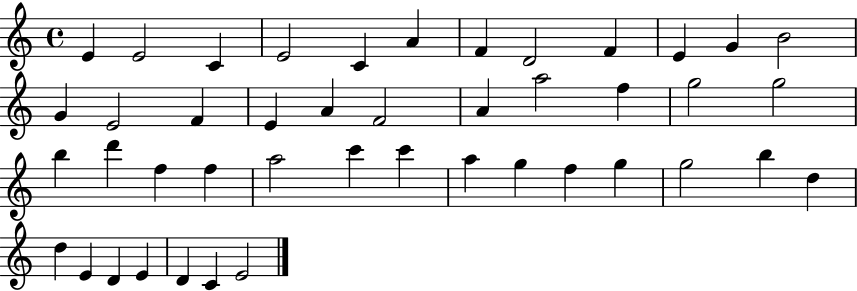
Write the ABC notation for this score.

X:1
T:
M:C
L:1/8
K:C
E2 E4 C2 | E4 C2 A2 | F2 D4 F2 | E2 G2 B4 |
G2 E4 F2 | E2 A2 F4 | A2 a4 f2 | g4 g4 |
b2 d'2 f2 f2 | a4 c'2 c'2 | a2 g2 f2 g2 | g4 b2 d2 |
d2 E2 D2 E2 | D2 C2 E4 |]